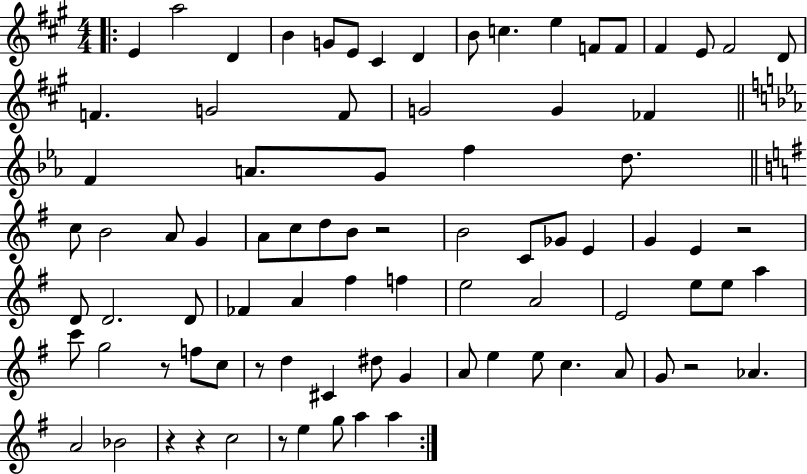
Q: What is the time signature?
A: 4/4